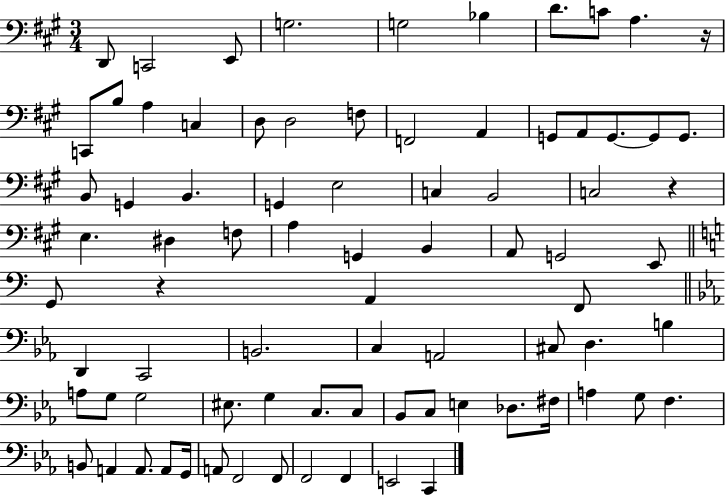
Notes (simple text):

D2/e C2/h E2/e G3/h. G3/h Bb3/q D4/e. C4/e A3/q. R/s C2/e B3/e A3/q C3/q D3/e D3/h F3/e F2/h A2/q G2/e A2/e G2/e. G2/e G2/e. B2/e G2/q B2/q. G2/q E3/h C3/q B2/h C3/h R/q E3/q. D#3/q F3/e A3/q G2/q B2/q A2/e G2/h E2/e G2/e R/q A2/q F2/e D2/q C2/h B2/h. C3/q A2/h C#3/e D3/q. B3/q A3/e G3/e G3/h E#3/e. G3/q C3/e. C3/e Bb2/e C3/e E3/q Db3/e. F#3/s A3/q G3/e F3/q. B2/e A2/q A2/e. A2/e G2/s A2/e F2/h F2/e F2/h F2/q E2/h C2/q